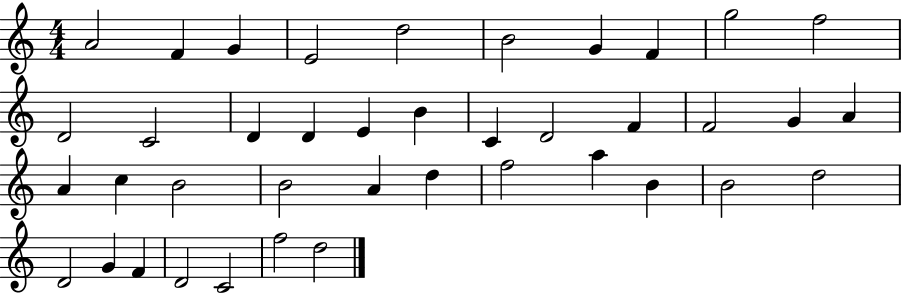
A4/h F4/q G4/q E4/h D5/h B4/h G4/q F4/q G5/h F5/h D4/h C4/h D4/q D4/q E4/q B4/q C4/q D4/h F4/q F4/h G4/q A4/q A4/q C5/q B4/h B4/h A4/q D5/q F5/h A5/q B4/q B4/h D5/h D4/h G4/q F4/q D4/h C4/h F5/h D5/h